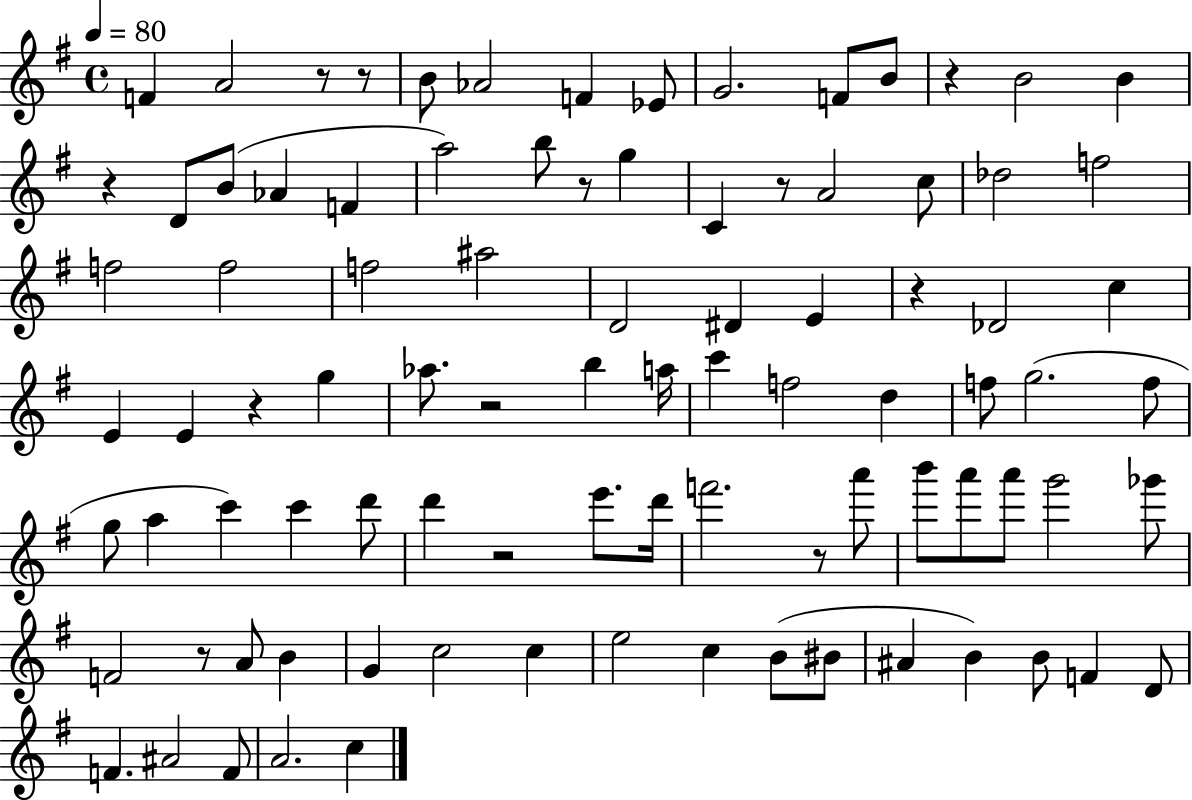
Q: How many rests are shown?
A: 12